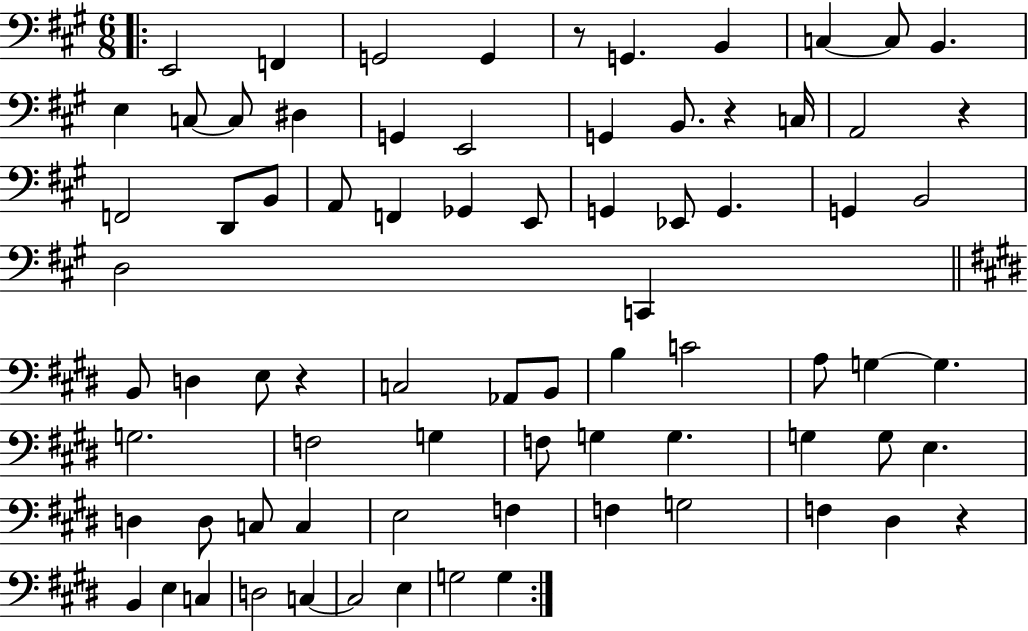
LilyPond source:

{
  \clef bass
  \numericTimeSignature
  \time 6/8
  \key a \major
  \repeat volta 2 { \bar ".|:" e,2 f,4 | g,2 g,4 | r8 g,4. b,4 | c4~ c8 b,4. | \break e4 c8~ c8 dis4 | g,4 e,2 | g,4 b,8. r4 c16 | a,2 r4 | \break f,2 d,8 b,8 | a,8 f,4 ges,4 e,8 | g,4 ees,8 g,4. | g,4 b,2 | \break d2 c,4 | \bar "||" \break \key e \major b,8 d4 e8 r4 | c2 aes,8 b,8 | b4 c'2 | a8 g4~ g4. | \break g2. | f2 g4 | f8 g4 g4. | g4 g8 e4. | \break d4 d8 c8 c4 | e2 f4 | f4 g2 | f4 dis4 r4 | \break b,4 e4 c4 | d2 c4~ | c2 e4 | g2 g4 | \break }
}